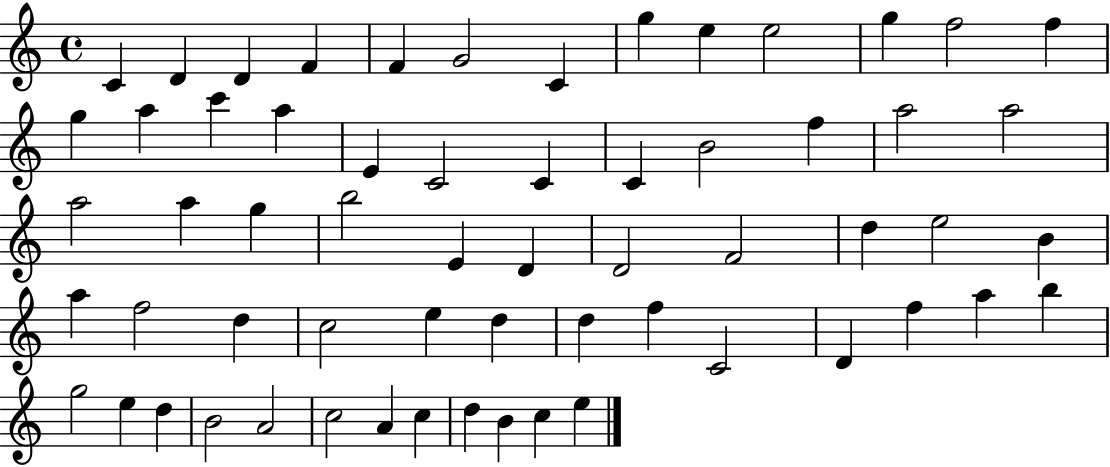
{
  \clef treble
  \time 4/4
  \defaultTimeSignature
  \key c \major
  c'4 d'4 d'4 f'4 | f'4 g'2 c'4 | g''4 e''4 e''2 | g''4 f''2 f''4 | \break g''4 a''4 c'''4 a''4 | e'4 c'2 c'4 | c'4 b'2 f''4 | a''2 a''2 | \break a''2 a''4 g''4 | b''2 e'4 d'4 | d'2 f'2 | d''4 e''2 b'4 | \break a''4 f''2 d''4 | c''2 e''4 d''4 | d''4 f''4 c'2 | d'4 f''4 a''4 b''4 | \break g''2 e''4 d''4 | b'2 a'2 | c''2 a'4 c''4 | d''4 b'4 c''4 e''4 | \break \bar "|."
}